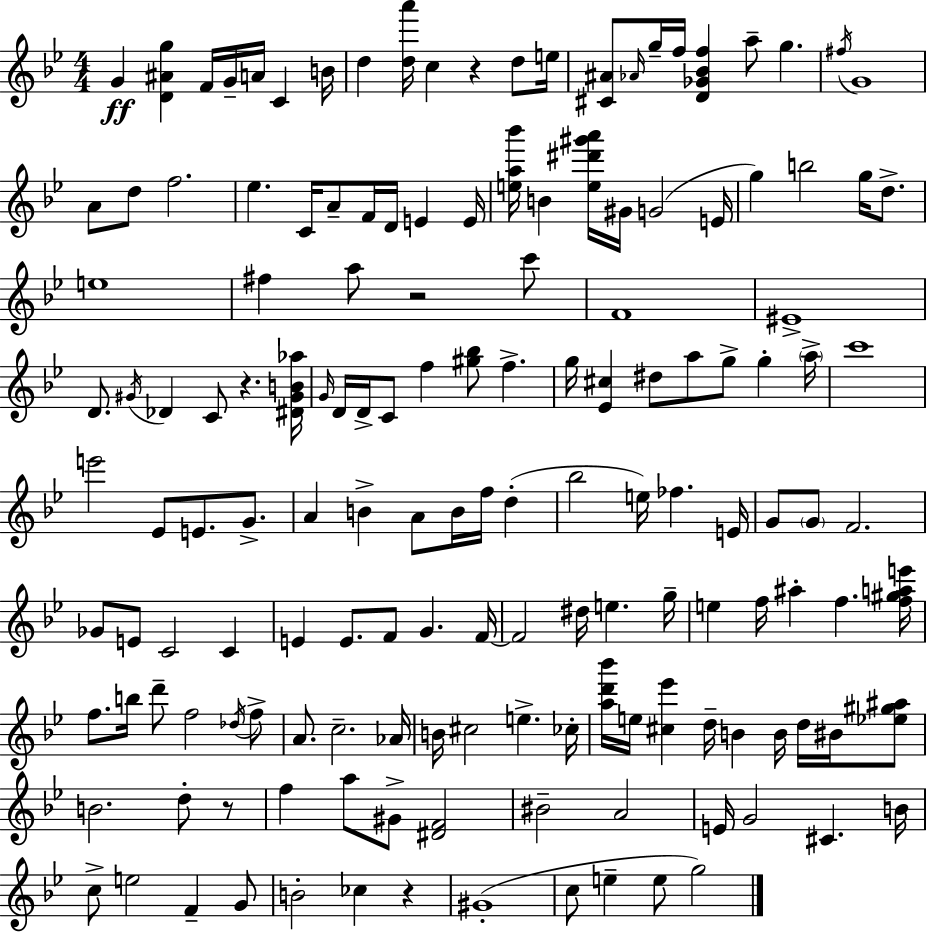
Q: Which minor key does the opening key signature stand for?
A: G minor